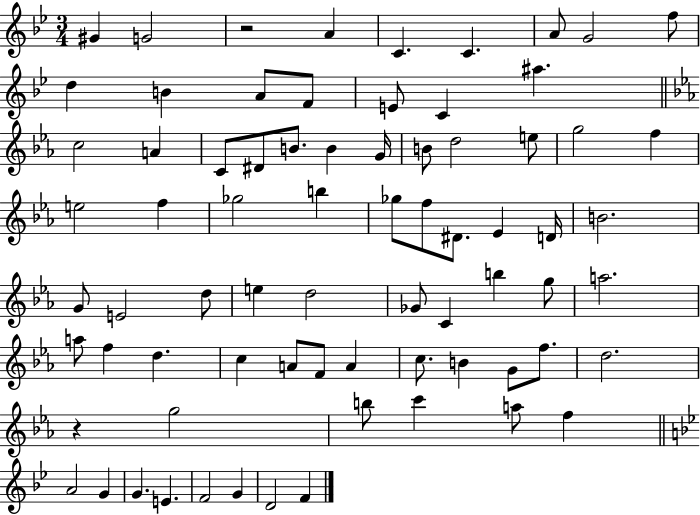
G#4/q G4/h R/h A4/q C4/q. C4/q. A4/e G4/h F5/e D5/q B4/q A4/e F4/e E4/e C4/q A#5/q. C5/h A4/q C4/e D#4/e B4/e. B4/q G4/s B4/e D5/h E5/e G5/h F5/q E5/h F5/q Gb5/h B5/q Gb5/e F5/e D#4/e. Eb4/q D4/s B4/h. G4/e E4/h D5/e E5/q D5/h Gb4/e C4/q B5/q G5/e A5/h. A5/e F5/q D5/q. C5/q A4/e F4/e A4/q C5/e. B4/q G4/e F5/e. D5/h. R/q G5/h B5/e C6/q A5/e F5/q A4/h G4/q G4/q. E4/q. F4/h G4/q D4/h F4/q